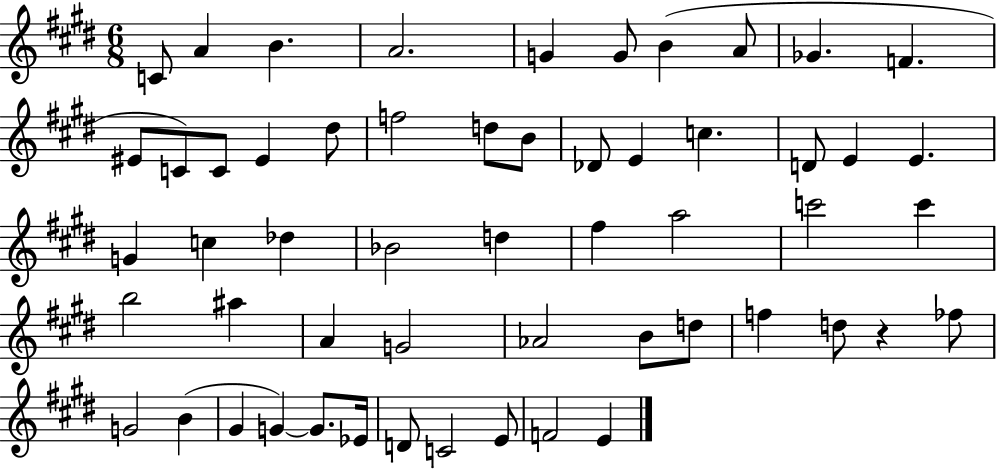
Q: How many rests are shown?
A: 1